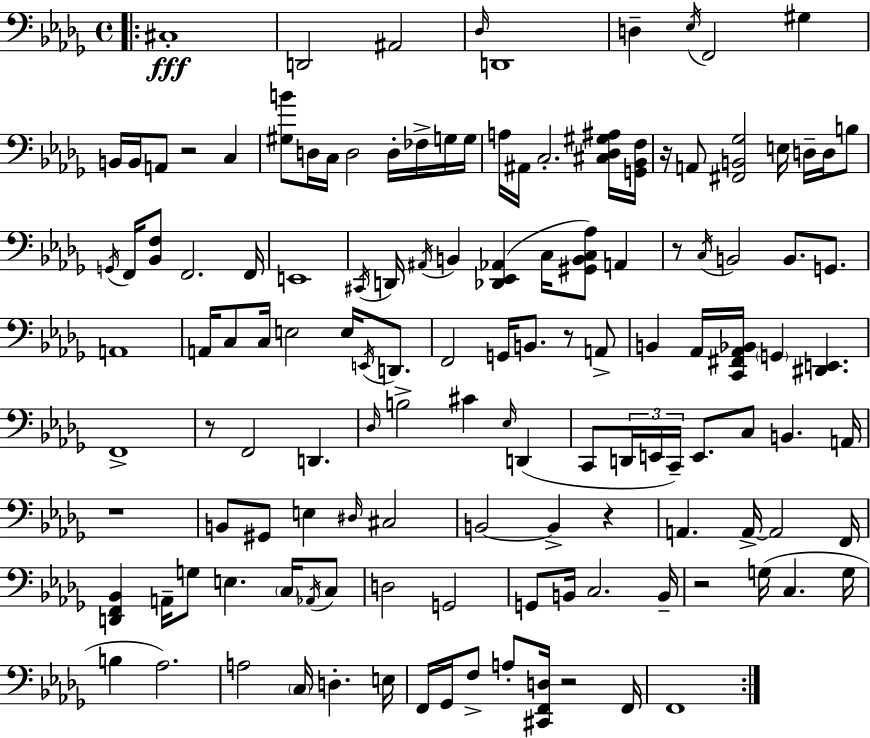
C#3/w D2/h A#2/h {Db3/s} D2/w D3/q {Eb3/s} F2/h G#3/q B2/s B2/s A2/e R/h C3/q [G#3,B4]/e D3/s C3/s D3/h D3/s Fb3/s G3/s G3/s A3/s A#2/s C3/h. [C#3,Db3,G#3,A#3]/s [G2,Bb2,F3]/s R/s A2/e [F#2,B2,Gb3]/h E3/s D3/s D3/s B3/e {G2/s} F2/s [Bb2,F3]/e F2/h. F2/s E2/w {C#2/s} D2/s {A#2/s} B2/q [Db2,Eb2,Ab2]/q C3/s [G#2,B2,C3,Ab3]/e A2/q R/e {C3/s} B2/h B2/e. G2/e. A2/w A2/s C3/e C3/s E3/h E3/s {E2/s} D2/e. F2/h G2/s B2/e. R/e A2/e B2/q Ab2/s [C2,F#2,Ab2,Bb2]/s G2/q [D#2,E2]/q. F2/w R/e F2/h D2/q. {Db3/s} B3/h C#4/q {Eb3/s} D2/q C2/e 3(D2/s E2/s C2/s) E2/e. C3/e B2/q. A2/s R/w B2/e G#2/e E3/q {D#3/s} C#3/h B2/h B2/q R/q A2/q. A2/s A2/h F2/s [D2,F2,Bb2]/q A2/s G3/e E3/q. C3/s {Ab2/s} C3/e D3/h G2/h G2/e B2/s C3/h. B2/s R/h G3/s C3/q. G3/s B3/q Ab3/h. A3/h C3/s D3/q. E3/s F2/s Gb2/s F3/e A3/e [C#2,F2,D3]/s R/h F2/s F2/w